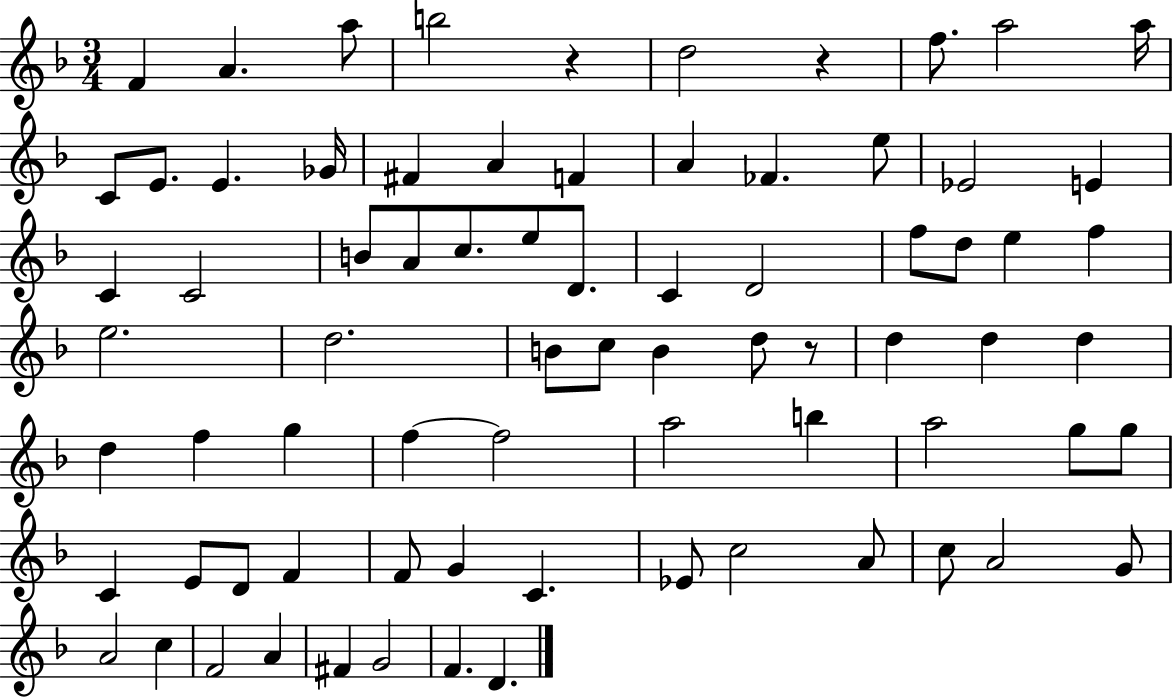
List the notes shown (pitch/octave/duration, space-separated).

F4/q A4/q. A5/e B5/h R/q D5/h R/q F5/e. A5/h A5/s C4/e E4/e. E4/q. Gb4/s F#4/q A4/q F4/q A4/q Fb4/q. E5/e Eb4/h E4/q C4/q C4/h B4/e A4/e C5/e. E5/e D4/e. C4/q D4/h F5/e D5/e E5/q F5/q E5/h. D5/h. B4/e C5/e B4/q D5/e R/e D5/q D5/q D5/q D5/q F5/q G5/q F5/q F5/h A5/h B5/q A5/h G5/e G5/e C4/q E4/e D4/e F4/q F4/e G4/q C4/q. Eb4/e C5/h A4/e C5/e A4/h G4/e A4/h C5/q F4/h A4/q F#4/q G4/h F4/q. D4/q.